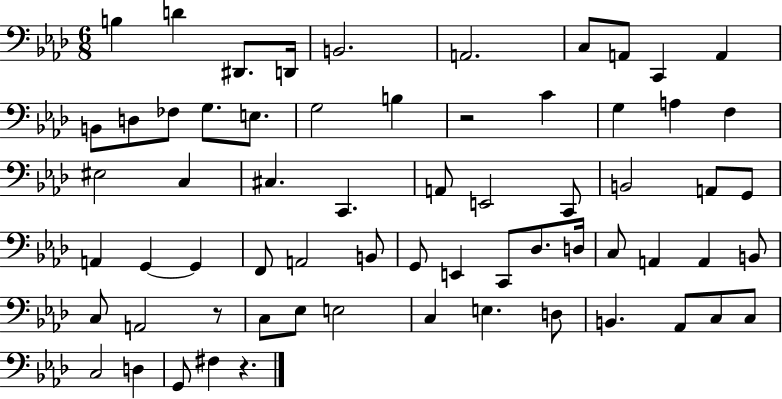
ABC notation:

X:1
T:
M:6/8
L:1/8
K:Ab clef=bass
=B,2 =D2 ^D,,3/2 =D,,/2 | =B,,6 | =A,,6 | C, =A,, C,,2 =A,,2 |
=B,, =D, _F, G,3/2 =E,3/2 | G,4 =B,2 | z4 C2 | G,2 =A,2 F,2 |
^E,4 C,2 | ^C,3 =C,,3 | =A,, =E,,4 C,, | =B,,4 =A,, G,, |
=A,,2 G,,2- G,,2 | F,, =A,,4 =B,, | G,, =E,,2 C,, D,3/2 =D,/2 | C, =A,,2 =A,,2 =B,, |
C, =A,,4 z | C, E, =E,4 | C,2 =E,3 =D, | =B,,3 A,, C, C, |
C,4 =D,2 | G,, ^F,2 z3 |]